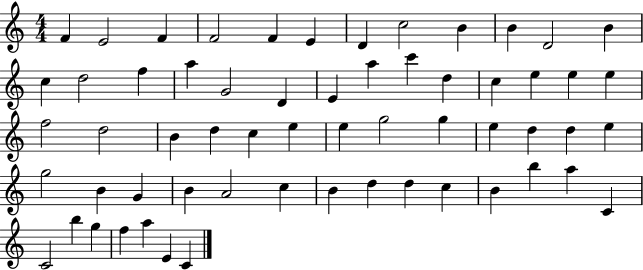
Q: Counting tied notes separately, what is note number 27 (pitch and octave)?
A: F5